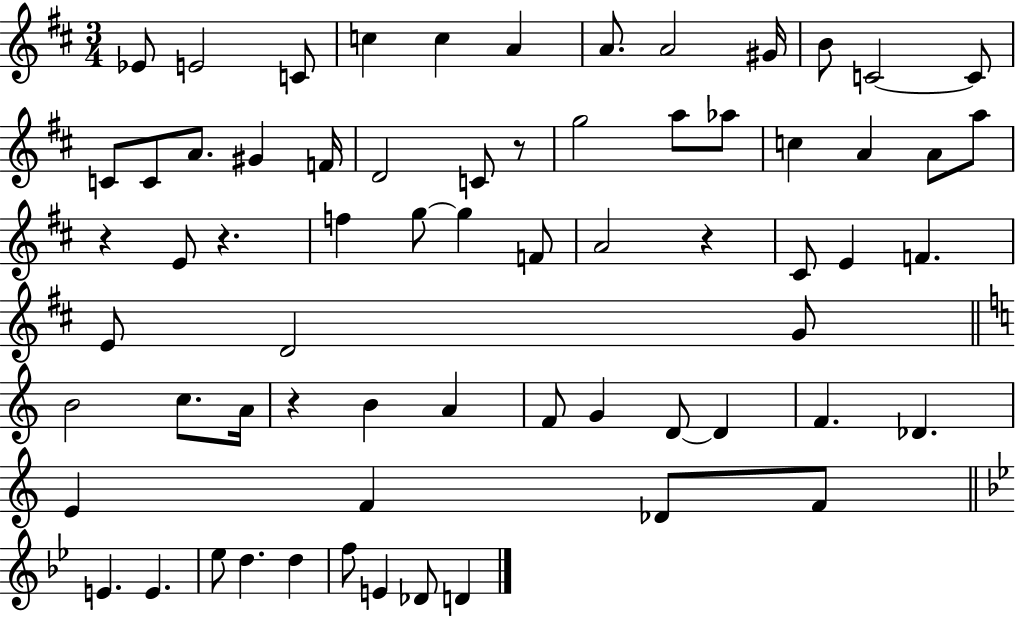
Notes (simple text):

Eb4/e E4/h C4/e C5/q C5/q A4/q A4/e. A4/h G#4/s B4/e C4/h C4/e C4/e C4/e A4/e. G#4/q F4/s D4/h C4/e R/e G5/h A5/e Ab5/e C5/q A4/q A4/e A5/e R/q E4/e R/q. F5/q G5/e G5/q F4/e A4/h R/q C#4/e E4/q F4/q. E4/e D4/h G4/e B4/h C5/e. A4/s R/q B4/q A4/q F4/e G4/q D4/e D4/q F4/q. Db4/q. E4/q F4/q Db4/e F4/e E4/q. E4/q. Eb5/e D5/q. D5/q F5/e E4/q Db4/e D4/q